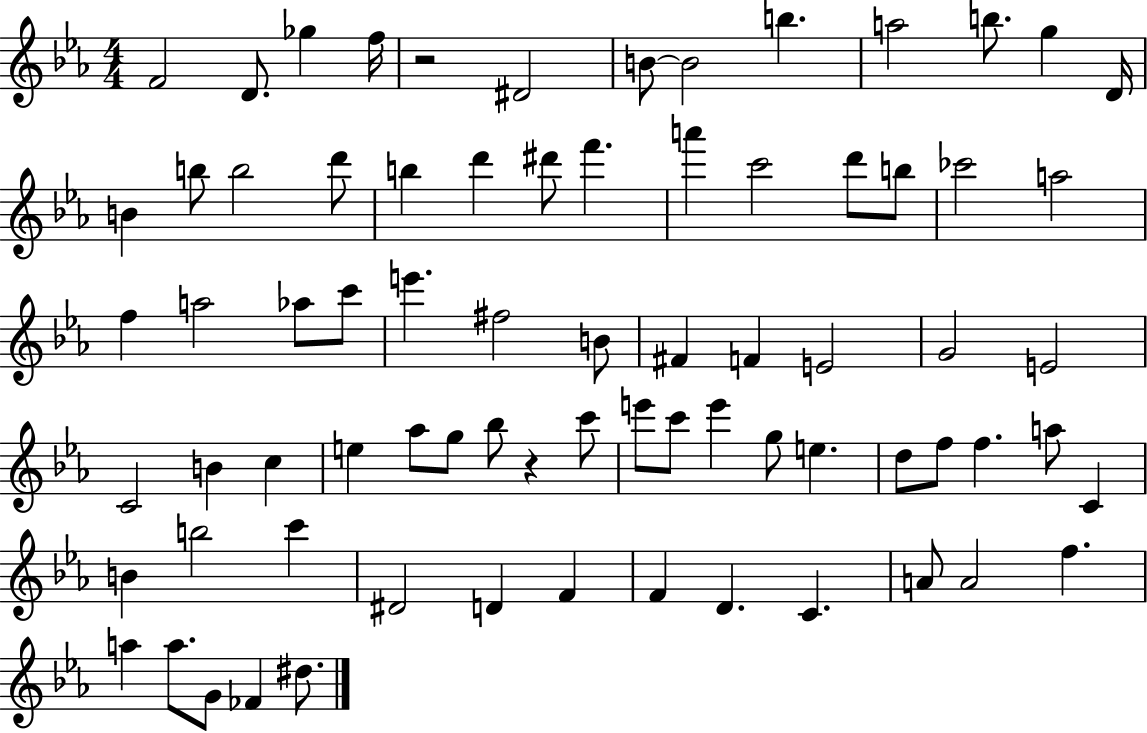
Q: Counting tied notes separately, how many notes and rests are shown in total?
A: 75